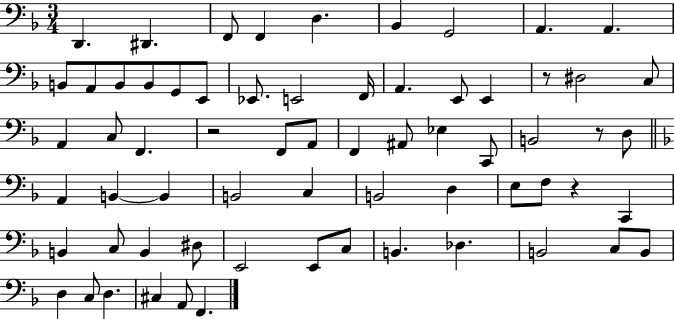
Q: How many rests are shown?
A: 4